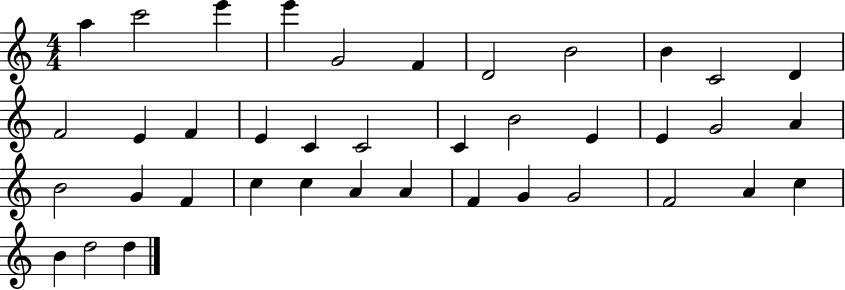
A5/q C6/h E6/q E6/q G4/h F4/q D4/h B4/h B4/q C4/h D4/q F4/h E4/q F4/q E4/q C4/q C4/h C4/q B4/h E4/q E4/q G4/h A4/q B4/h G4/q F4/q C5/q C5/q A4/q A4/q F4/q G4/q G4/h F4/h A4/q C5/q B4/q D5/h D5/q